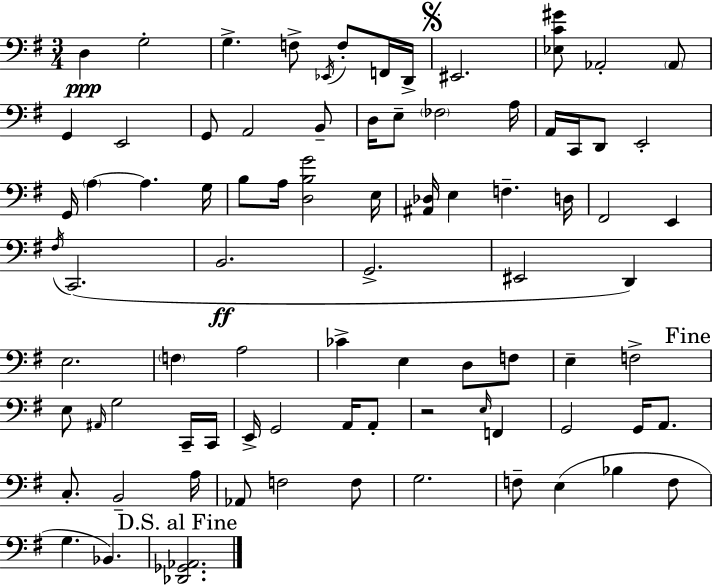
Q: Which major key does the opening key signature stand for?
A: G major